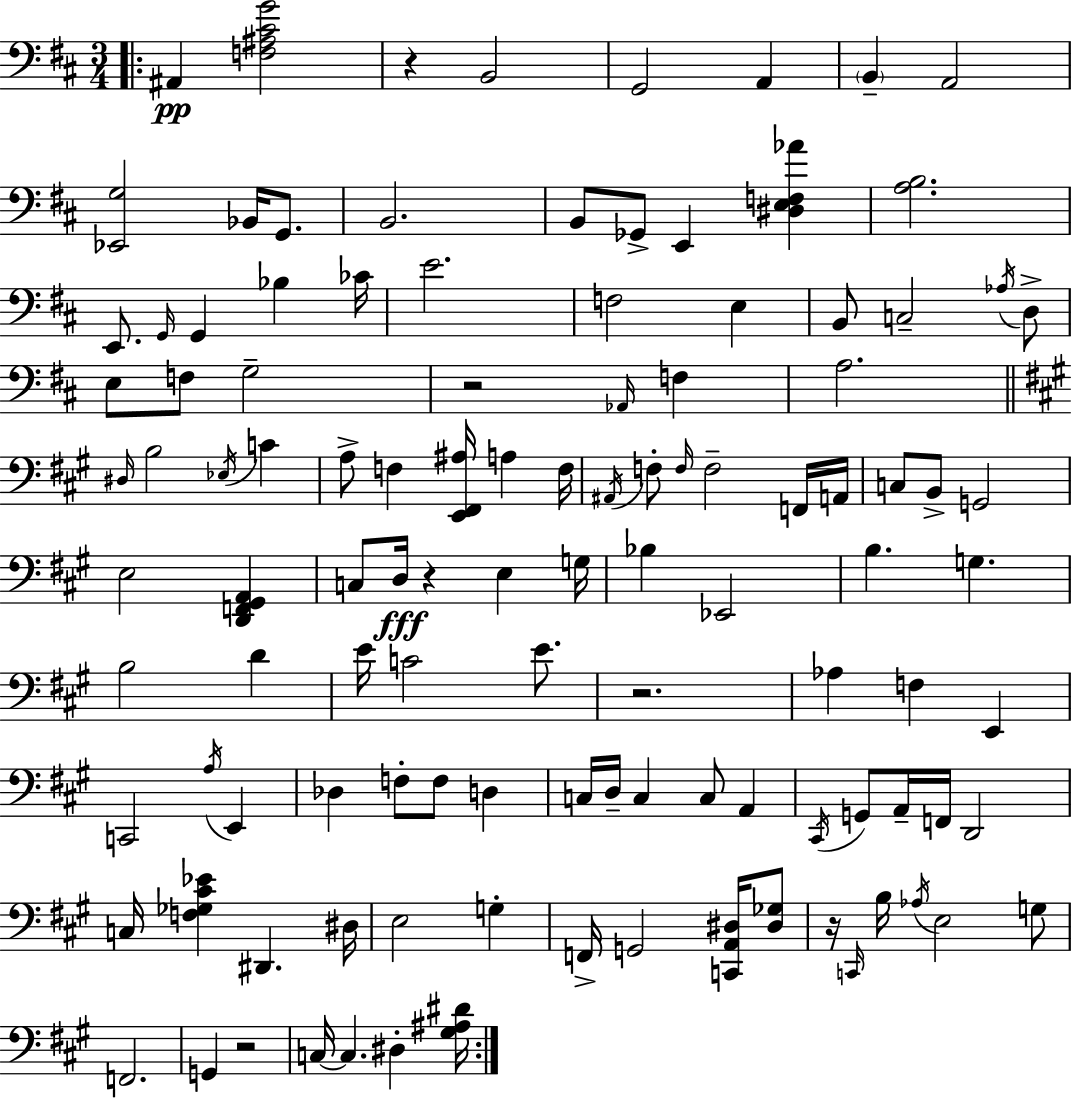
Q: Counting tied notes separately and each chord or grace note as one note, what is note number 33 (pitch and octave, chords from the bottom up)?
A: F3